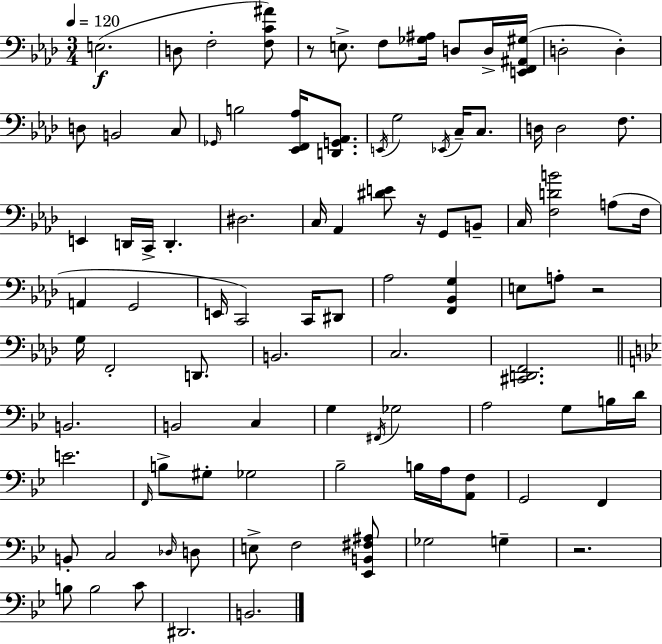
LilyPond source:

{
  \clef bass
  \numericTimeSignature
  \time 3/4
  \key aes \major
  \tempo 4 = 120
  e2.(\f | d8 f2-. <f c' ais'>8) | r8 e8.-> f8 <ges ais>16 d8 d16-> <e, f, ais, gis>16( | d2-. d4-.) | \break d8 b,2 c8 | \grace { ges,16 } b2 <ees, f, aes>16 <d, g, aes,>8. | \acciaccatura { e,16 } g2 \acciaccatura { ees,16 } c16-- c8. | d16 d2 f8. | \break e,4 d,16 c,16-> d,4.-. | dis2. | c16 aes,4 <dis' e'>8 r16 g,8 b,8-- | c16 <f d' b'>2 a8( f16 | \break a,4 g,2 | e,16 c,2) c,16 dis,8 | aes2 <f, bes, g>4 | e8 a8-. r2 | \break g16 f,2-. d,8. | b,2. | c2. | <cis, d, f,>2. | \break \bar "||" \break \key g \minor b,2. | b,2 c4 | g4 \acciaccatura { fis,16 } ges2 | a2 g8 b16 d'16 | \break e'2. | \grace { f,16 } b8-> gis8-. ges2 | bes2-- b16 a16 <a, f>8 | g,2 f,4 | \break b,8-. c2 \grace { des16 } d8 | e8-> f2 <ees, b, fis ais>8 | ges2 g4-- | r2. | \break b8 b2 c'8 | dis,2. | b,2. | \bar "|."
}